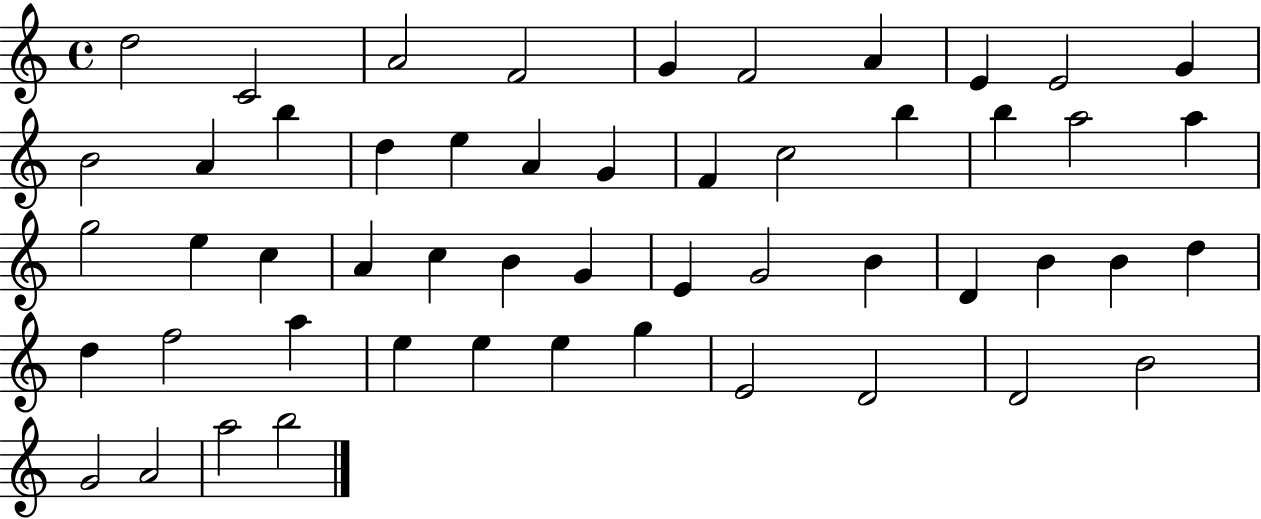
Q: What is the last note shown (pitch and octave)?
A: B5